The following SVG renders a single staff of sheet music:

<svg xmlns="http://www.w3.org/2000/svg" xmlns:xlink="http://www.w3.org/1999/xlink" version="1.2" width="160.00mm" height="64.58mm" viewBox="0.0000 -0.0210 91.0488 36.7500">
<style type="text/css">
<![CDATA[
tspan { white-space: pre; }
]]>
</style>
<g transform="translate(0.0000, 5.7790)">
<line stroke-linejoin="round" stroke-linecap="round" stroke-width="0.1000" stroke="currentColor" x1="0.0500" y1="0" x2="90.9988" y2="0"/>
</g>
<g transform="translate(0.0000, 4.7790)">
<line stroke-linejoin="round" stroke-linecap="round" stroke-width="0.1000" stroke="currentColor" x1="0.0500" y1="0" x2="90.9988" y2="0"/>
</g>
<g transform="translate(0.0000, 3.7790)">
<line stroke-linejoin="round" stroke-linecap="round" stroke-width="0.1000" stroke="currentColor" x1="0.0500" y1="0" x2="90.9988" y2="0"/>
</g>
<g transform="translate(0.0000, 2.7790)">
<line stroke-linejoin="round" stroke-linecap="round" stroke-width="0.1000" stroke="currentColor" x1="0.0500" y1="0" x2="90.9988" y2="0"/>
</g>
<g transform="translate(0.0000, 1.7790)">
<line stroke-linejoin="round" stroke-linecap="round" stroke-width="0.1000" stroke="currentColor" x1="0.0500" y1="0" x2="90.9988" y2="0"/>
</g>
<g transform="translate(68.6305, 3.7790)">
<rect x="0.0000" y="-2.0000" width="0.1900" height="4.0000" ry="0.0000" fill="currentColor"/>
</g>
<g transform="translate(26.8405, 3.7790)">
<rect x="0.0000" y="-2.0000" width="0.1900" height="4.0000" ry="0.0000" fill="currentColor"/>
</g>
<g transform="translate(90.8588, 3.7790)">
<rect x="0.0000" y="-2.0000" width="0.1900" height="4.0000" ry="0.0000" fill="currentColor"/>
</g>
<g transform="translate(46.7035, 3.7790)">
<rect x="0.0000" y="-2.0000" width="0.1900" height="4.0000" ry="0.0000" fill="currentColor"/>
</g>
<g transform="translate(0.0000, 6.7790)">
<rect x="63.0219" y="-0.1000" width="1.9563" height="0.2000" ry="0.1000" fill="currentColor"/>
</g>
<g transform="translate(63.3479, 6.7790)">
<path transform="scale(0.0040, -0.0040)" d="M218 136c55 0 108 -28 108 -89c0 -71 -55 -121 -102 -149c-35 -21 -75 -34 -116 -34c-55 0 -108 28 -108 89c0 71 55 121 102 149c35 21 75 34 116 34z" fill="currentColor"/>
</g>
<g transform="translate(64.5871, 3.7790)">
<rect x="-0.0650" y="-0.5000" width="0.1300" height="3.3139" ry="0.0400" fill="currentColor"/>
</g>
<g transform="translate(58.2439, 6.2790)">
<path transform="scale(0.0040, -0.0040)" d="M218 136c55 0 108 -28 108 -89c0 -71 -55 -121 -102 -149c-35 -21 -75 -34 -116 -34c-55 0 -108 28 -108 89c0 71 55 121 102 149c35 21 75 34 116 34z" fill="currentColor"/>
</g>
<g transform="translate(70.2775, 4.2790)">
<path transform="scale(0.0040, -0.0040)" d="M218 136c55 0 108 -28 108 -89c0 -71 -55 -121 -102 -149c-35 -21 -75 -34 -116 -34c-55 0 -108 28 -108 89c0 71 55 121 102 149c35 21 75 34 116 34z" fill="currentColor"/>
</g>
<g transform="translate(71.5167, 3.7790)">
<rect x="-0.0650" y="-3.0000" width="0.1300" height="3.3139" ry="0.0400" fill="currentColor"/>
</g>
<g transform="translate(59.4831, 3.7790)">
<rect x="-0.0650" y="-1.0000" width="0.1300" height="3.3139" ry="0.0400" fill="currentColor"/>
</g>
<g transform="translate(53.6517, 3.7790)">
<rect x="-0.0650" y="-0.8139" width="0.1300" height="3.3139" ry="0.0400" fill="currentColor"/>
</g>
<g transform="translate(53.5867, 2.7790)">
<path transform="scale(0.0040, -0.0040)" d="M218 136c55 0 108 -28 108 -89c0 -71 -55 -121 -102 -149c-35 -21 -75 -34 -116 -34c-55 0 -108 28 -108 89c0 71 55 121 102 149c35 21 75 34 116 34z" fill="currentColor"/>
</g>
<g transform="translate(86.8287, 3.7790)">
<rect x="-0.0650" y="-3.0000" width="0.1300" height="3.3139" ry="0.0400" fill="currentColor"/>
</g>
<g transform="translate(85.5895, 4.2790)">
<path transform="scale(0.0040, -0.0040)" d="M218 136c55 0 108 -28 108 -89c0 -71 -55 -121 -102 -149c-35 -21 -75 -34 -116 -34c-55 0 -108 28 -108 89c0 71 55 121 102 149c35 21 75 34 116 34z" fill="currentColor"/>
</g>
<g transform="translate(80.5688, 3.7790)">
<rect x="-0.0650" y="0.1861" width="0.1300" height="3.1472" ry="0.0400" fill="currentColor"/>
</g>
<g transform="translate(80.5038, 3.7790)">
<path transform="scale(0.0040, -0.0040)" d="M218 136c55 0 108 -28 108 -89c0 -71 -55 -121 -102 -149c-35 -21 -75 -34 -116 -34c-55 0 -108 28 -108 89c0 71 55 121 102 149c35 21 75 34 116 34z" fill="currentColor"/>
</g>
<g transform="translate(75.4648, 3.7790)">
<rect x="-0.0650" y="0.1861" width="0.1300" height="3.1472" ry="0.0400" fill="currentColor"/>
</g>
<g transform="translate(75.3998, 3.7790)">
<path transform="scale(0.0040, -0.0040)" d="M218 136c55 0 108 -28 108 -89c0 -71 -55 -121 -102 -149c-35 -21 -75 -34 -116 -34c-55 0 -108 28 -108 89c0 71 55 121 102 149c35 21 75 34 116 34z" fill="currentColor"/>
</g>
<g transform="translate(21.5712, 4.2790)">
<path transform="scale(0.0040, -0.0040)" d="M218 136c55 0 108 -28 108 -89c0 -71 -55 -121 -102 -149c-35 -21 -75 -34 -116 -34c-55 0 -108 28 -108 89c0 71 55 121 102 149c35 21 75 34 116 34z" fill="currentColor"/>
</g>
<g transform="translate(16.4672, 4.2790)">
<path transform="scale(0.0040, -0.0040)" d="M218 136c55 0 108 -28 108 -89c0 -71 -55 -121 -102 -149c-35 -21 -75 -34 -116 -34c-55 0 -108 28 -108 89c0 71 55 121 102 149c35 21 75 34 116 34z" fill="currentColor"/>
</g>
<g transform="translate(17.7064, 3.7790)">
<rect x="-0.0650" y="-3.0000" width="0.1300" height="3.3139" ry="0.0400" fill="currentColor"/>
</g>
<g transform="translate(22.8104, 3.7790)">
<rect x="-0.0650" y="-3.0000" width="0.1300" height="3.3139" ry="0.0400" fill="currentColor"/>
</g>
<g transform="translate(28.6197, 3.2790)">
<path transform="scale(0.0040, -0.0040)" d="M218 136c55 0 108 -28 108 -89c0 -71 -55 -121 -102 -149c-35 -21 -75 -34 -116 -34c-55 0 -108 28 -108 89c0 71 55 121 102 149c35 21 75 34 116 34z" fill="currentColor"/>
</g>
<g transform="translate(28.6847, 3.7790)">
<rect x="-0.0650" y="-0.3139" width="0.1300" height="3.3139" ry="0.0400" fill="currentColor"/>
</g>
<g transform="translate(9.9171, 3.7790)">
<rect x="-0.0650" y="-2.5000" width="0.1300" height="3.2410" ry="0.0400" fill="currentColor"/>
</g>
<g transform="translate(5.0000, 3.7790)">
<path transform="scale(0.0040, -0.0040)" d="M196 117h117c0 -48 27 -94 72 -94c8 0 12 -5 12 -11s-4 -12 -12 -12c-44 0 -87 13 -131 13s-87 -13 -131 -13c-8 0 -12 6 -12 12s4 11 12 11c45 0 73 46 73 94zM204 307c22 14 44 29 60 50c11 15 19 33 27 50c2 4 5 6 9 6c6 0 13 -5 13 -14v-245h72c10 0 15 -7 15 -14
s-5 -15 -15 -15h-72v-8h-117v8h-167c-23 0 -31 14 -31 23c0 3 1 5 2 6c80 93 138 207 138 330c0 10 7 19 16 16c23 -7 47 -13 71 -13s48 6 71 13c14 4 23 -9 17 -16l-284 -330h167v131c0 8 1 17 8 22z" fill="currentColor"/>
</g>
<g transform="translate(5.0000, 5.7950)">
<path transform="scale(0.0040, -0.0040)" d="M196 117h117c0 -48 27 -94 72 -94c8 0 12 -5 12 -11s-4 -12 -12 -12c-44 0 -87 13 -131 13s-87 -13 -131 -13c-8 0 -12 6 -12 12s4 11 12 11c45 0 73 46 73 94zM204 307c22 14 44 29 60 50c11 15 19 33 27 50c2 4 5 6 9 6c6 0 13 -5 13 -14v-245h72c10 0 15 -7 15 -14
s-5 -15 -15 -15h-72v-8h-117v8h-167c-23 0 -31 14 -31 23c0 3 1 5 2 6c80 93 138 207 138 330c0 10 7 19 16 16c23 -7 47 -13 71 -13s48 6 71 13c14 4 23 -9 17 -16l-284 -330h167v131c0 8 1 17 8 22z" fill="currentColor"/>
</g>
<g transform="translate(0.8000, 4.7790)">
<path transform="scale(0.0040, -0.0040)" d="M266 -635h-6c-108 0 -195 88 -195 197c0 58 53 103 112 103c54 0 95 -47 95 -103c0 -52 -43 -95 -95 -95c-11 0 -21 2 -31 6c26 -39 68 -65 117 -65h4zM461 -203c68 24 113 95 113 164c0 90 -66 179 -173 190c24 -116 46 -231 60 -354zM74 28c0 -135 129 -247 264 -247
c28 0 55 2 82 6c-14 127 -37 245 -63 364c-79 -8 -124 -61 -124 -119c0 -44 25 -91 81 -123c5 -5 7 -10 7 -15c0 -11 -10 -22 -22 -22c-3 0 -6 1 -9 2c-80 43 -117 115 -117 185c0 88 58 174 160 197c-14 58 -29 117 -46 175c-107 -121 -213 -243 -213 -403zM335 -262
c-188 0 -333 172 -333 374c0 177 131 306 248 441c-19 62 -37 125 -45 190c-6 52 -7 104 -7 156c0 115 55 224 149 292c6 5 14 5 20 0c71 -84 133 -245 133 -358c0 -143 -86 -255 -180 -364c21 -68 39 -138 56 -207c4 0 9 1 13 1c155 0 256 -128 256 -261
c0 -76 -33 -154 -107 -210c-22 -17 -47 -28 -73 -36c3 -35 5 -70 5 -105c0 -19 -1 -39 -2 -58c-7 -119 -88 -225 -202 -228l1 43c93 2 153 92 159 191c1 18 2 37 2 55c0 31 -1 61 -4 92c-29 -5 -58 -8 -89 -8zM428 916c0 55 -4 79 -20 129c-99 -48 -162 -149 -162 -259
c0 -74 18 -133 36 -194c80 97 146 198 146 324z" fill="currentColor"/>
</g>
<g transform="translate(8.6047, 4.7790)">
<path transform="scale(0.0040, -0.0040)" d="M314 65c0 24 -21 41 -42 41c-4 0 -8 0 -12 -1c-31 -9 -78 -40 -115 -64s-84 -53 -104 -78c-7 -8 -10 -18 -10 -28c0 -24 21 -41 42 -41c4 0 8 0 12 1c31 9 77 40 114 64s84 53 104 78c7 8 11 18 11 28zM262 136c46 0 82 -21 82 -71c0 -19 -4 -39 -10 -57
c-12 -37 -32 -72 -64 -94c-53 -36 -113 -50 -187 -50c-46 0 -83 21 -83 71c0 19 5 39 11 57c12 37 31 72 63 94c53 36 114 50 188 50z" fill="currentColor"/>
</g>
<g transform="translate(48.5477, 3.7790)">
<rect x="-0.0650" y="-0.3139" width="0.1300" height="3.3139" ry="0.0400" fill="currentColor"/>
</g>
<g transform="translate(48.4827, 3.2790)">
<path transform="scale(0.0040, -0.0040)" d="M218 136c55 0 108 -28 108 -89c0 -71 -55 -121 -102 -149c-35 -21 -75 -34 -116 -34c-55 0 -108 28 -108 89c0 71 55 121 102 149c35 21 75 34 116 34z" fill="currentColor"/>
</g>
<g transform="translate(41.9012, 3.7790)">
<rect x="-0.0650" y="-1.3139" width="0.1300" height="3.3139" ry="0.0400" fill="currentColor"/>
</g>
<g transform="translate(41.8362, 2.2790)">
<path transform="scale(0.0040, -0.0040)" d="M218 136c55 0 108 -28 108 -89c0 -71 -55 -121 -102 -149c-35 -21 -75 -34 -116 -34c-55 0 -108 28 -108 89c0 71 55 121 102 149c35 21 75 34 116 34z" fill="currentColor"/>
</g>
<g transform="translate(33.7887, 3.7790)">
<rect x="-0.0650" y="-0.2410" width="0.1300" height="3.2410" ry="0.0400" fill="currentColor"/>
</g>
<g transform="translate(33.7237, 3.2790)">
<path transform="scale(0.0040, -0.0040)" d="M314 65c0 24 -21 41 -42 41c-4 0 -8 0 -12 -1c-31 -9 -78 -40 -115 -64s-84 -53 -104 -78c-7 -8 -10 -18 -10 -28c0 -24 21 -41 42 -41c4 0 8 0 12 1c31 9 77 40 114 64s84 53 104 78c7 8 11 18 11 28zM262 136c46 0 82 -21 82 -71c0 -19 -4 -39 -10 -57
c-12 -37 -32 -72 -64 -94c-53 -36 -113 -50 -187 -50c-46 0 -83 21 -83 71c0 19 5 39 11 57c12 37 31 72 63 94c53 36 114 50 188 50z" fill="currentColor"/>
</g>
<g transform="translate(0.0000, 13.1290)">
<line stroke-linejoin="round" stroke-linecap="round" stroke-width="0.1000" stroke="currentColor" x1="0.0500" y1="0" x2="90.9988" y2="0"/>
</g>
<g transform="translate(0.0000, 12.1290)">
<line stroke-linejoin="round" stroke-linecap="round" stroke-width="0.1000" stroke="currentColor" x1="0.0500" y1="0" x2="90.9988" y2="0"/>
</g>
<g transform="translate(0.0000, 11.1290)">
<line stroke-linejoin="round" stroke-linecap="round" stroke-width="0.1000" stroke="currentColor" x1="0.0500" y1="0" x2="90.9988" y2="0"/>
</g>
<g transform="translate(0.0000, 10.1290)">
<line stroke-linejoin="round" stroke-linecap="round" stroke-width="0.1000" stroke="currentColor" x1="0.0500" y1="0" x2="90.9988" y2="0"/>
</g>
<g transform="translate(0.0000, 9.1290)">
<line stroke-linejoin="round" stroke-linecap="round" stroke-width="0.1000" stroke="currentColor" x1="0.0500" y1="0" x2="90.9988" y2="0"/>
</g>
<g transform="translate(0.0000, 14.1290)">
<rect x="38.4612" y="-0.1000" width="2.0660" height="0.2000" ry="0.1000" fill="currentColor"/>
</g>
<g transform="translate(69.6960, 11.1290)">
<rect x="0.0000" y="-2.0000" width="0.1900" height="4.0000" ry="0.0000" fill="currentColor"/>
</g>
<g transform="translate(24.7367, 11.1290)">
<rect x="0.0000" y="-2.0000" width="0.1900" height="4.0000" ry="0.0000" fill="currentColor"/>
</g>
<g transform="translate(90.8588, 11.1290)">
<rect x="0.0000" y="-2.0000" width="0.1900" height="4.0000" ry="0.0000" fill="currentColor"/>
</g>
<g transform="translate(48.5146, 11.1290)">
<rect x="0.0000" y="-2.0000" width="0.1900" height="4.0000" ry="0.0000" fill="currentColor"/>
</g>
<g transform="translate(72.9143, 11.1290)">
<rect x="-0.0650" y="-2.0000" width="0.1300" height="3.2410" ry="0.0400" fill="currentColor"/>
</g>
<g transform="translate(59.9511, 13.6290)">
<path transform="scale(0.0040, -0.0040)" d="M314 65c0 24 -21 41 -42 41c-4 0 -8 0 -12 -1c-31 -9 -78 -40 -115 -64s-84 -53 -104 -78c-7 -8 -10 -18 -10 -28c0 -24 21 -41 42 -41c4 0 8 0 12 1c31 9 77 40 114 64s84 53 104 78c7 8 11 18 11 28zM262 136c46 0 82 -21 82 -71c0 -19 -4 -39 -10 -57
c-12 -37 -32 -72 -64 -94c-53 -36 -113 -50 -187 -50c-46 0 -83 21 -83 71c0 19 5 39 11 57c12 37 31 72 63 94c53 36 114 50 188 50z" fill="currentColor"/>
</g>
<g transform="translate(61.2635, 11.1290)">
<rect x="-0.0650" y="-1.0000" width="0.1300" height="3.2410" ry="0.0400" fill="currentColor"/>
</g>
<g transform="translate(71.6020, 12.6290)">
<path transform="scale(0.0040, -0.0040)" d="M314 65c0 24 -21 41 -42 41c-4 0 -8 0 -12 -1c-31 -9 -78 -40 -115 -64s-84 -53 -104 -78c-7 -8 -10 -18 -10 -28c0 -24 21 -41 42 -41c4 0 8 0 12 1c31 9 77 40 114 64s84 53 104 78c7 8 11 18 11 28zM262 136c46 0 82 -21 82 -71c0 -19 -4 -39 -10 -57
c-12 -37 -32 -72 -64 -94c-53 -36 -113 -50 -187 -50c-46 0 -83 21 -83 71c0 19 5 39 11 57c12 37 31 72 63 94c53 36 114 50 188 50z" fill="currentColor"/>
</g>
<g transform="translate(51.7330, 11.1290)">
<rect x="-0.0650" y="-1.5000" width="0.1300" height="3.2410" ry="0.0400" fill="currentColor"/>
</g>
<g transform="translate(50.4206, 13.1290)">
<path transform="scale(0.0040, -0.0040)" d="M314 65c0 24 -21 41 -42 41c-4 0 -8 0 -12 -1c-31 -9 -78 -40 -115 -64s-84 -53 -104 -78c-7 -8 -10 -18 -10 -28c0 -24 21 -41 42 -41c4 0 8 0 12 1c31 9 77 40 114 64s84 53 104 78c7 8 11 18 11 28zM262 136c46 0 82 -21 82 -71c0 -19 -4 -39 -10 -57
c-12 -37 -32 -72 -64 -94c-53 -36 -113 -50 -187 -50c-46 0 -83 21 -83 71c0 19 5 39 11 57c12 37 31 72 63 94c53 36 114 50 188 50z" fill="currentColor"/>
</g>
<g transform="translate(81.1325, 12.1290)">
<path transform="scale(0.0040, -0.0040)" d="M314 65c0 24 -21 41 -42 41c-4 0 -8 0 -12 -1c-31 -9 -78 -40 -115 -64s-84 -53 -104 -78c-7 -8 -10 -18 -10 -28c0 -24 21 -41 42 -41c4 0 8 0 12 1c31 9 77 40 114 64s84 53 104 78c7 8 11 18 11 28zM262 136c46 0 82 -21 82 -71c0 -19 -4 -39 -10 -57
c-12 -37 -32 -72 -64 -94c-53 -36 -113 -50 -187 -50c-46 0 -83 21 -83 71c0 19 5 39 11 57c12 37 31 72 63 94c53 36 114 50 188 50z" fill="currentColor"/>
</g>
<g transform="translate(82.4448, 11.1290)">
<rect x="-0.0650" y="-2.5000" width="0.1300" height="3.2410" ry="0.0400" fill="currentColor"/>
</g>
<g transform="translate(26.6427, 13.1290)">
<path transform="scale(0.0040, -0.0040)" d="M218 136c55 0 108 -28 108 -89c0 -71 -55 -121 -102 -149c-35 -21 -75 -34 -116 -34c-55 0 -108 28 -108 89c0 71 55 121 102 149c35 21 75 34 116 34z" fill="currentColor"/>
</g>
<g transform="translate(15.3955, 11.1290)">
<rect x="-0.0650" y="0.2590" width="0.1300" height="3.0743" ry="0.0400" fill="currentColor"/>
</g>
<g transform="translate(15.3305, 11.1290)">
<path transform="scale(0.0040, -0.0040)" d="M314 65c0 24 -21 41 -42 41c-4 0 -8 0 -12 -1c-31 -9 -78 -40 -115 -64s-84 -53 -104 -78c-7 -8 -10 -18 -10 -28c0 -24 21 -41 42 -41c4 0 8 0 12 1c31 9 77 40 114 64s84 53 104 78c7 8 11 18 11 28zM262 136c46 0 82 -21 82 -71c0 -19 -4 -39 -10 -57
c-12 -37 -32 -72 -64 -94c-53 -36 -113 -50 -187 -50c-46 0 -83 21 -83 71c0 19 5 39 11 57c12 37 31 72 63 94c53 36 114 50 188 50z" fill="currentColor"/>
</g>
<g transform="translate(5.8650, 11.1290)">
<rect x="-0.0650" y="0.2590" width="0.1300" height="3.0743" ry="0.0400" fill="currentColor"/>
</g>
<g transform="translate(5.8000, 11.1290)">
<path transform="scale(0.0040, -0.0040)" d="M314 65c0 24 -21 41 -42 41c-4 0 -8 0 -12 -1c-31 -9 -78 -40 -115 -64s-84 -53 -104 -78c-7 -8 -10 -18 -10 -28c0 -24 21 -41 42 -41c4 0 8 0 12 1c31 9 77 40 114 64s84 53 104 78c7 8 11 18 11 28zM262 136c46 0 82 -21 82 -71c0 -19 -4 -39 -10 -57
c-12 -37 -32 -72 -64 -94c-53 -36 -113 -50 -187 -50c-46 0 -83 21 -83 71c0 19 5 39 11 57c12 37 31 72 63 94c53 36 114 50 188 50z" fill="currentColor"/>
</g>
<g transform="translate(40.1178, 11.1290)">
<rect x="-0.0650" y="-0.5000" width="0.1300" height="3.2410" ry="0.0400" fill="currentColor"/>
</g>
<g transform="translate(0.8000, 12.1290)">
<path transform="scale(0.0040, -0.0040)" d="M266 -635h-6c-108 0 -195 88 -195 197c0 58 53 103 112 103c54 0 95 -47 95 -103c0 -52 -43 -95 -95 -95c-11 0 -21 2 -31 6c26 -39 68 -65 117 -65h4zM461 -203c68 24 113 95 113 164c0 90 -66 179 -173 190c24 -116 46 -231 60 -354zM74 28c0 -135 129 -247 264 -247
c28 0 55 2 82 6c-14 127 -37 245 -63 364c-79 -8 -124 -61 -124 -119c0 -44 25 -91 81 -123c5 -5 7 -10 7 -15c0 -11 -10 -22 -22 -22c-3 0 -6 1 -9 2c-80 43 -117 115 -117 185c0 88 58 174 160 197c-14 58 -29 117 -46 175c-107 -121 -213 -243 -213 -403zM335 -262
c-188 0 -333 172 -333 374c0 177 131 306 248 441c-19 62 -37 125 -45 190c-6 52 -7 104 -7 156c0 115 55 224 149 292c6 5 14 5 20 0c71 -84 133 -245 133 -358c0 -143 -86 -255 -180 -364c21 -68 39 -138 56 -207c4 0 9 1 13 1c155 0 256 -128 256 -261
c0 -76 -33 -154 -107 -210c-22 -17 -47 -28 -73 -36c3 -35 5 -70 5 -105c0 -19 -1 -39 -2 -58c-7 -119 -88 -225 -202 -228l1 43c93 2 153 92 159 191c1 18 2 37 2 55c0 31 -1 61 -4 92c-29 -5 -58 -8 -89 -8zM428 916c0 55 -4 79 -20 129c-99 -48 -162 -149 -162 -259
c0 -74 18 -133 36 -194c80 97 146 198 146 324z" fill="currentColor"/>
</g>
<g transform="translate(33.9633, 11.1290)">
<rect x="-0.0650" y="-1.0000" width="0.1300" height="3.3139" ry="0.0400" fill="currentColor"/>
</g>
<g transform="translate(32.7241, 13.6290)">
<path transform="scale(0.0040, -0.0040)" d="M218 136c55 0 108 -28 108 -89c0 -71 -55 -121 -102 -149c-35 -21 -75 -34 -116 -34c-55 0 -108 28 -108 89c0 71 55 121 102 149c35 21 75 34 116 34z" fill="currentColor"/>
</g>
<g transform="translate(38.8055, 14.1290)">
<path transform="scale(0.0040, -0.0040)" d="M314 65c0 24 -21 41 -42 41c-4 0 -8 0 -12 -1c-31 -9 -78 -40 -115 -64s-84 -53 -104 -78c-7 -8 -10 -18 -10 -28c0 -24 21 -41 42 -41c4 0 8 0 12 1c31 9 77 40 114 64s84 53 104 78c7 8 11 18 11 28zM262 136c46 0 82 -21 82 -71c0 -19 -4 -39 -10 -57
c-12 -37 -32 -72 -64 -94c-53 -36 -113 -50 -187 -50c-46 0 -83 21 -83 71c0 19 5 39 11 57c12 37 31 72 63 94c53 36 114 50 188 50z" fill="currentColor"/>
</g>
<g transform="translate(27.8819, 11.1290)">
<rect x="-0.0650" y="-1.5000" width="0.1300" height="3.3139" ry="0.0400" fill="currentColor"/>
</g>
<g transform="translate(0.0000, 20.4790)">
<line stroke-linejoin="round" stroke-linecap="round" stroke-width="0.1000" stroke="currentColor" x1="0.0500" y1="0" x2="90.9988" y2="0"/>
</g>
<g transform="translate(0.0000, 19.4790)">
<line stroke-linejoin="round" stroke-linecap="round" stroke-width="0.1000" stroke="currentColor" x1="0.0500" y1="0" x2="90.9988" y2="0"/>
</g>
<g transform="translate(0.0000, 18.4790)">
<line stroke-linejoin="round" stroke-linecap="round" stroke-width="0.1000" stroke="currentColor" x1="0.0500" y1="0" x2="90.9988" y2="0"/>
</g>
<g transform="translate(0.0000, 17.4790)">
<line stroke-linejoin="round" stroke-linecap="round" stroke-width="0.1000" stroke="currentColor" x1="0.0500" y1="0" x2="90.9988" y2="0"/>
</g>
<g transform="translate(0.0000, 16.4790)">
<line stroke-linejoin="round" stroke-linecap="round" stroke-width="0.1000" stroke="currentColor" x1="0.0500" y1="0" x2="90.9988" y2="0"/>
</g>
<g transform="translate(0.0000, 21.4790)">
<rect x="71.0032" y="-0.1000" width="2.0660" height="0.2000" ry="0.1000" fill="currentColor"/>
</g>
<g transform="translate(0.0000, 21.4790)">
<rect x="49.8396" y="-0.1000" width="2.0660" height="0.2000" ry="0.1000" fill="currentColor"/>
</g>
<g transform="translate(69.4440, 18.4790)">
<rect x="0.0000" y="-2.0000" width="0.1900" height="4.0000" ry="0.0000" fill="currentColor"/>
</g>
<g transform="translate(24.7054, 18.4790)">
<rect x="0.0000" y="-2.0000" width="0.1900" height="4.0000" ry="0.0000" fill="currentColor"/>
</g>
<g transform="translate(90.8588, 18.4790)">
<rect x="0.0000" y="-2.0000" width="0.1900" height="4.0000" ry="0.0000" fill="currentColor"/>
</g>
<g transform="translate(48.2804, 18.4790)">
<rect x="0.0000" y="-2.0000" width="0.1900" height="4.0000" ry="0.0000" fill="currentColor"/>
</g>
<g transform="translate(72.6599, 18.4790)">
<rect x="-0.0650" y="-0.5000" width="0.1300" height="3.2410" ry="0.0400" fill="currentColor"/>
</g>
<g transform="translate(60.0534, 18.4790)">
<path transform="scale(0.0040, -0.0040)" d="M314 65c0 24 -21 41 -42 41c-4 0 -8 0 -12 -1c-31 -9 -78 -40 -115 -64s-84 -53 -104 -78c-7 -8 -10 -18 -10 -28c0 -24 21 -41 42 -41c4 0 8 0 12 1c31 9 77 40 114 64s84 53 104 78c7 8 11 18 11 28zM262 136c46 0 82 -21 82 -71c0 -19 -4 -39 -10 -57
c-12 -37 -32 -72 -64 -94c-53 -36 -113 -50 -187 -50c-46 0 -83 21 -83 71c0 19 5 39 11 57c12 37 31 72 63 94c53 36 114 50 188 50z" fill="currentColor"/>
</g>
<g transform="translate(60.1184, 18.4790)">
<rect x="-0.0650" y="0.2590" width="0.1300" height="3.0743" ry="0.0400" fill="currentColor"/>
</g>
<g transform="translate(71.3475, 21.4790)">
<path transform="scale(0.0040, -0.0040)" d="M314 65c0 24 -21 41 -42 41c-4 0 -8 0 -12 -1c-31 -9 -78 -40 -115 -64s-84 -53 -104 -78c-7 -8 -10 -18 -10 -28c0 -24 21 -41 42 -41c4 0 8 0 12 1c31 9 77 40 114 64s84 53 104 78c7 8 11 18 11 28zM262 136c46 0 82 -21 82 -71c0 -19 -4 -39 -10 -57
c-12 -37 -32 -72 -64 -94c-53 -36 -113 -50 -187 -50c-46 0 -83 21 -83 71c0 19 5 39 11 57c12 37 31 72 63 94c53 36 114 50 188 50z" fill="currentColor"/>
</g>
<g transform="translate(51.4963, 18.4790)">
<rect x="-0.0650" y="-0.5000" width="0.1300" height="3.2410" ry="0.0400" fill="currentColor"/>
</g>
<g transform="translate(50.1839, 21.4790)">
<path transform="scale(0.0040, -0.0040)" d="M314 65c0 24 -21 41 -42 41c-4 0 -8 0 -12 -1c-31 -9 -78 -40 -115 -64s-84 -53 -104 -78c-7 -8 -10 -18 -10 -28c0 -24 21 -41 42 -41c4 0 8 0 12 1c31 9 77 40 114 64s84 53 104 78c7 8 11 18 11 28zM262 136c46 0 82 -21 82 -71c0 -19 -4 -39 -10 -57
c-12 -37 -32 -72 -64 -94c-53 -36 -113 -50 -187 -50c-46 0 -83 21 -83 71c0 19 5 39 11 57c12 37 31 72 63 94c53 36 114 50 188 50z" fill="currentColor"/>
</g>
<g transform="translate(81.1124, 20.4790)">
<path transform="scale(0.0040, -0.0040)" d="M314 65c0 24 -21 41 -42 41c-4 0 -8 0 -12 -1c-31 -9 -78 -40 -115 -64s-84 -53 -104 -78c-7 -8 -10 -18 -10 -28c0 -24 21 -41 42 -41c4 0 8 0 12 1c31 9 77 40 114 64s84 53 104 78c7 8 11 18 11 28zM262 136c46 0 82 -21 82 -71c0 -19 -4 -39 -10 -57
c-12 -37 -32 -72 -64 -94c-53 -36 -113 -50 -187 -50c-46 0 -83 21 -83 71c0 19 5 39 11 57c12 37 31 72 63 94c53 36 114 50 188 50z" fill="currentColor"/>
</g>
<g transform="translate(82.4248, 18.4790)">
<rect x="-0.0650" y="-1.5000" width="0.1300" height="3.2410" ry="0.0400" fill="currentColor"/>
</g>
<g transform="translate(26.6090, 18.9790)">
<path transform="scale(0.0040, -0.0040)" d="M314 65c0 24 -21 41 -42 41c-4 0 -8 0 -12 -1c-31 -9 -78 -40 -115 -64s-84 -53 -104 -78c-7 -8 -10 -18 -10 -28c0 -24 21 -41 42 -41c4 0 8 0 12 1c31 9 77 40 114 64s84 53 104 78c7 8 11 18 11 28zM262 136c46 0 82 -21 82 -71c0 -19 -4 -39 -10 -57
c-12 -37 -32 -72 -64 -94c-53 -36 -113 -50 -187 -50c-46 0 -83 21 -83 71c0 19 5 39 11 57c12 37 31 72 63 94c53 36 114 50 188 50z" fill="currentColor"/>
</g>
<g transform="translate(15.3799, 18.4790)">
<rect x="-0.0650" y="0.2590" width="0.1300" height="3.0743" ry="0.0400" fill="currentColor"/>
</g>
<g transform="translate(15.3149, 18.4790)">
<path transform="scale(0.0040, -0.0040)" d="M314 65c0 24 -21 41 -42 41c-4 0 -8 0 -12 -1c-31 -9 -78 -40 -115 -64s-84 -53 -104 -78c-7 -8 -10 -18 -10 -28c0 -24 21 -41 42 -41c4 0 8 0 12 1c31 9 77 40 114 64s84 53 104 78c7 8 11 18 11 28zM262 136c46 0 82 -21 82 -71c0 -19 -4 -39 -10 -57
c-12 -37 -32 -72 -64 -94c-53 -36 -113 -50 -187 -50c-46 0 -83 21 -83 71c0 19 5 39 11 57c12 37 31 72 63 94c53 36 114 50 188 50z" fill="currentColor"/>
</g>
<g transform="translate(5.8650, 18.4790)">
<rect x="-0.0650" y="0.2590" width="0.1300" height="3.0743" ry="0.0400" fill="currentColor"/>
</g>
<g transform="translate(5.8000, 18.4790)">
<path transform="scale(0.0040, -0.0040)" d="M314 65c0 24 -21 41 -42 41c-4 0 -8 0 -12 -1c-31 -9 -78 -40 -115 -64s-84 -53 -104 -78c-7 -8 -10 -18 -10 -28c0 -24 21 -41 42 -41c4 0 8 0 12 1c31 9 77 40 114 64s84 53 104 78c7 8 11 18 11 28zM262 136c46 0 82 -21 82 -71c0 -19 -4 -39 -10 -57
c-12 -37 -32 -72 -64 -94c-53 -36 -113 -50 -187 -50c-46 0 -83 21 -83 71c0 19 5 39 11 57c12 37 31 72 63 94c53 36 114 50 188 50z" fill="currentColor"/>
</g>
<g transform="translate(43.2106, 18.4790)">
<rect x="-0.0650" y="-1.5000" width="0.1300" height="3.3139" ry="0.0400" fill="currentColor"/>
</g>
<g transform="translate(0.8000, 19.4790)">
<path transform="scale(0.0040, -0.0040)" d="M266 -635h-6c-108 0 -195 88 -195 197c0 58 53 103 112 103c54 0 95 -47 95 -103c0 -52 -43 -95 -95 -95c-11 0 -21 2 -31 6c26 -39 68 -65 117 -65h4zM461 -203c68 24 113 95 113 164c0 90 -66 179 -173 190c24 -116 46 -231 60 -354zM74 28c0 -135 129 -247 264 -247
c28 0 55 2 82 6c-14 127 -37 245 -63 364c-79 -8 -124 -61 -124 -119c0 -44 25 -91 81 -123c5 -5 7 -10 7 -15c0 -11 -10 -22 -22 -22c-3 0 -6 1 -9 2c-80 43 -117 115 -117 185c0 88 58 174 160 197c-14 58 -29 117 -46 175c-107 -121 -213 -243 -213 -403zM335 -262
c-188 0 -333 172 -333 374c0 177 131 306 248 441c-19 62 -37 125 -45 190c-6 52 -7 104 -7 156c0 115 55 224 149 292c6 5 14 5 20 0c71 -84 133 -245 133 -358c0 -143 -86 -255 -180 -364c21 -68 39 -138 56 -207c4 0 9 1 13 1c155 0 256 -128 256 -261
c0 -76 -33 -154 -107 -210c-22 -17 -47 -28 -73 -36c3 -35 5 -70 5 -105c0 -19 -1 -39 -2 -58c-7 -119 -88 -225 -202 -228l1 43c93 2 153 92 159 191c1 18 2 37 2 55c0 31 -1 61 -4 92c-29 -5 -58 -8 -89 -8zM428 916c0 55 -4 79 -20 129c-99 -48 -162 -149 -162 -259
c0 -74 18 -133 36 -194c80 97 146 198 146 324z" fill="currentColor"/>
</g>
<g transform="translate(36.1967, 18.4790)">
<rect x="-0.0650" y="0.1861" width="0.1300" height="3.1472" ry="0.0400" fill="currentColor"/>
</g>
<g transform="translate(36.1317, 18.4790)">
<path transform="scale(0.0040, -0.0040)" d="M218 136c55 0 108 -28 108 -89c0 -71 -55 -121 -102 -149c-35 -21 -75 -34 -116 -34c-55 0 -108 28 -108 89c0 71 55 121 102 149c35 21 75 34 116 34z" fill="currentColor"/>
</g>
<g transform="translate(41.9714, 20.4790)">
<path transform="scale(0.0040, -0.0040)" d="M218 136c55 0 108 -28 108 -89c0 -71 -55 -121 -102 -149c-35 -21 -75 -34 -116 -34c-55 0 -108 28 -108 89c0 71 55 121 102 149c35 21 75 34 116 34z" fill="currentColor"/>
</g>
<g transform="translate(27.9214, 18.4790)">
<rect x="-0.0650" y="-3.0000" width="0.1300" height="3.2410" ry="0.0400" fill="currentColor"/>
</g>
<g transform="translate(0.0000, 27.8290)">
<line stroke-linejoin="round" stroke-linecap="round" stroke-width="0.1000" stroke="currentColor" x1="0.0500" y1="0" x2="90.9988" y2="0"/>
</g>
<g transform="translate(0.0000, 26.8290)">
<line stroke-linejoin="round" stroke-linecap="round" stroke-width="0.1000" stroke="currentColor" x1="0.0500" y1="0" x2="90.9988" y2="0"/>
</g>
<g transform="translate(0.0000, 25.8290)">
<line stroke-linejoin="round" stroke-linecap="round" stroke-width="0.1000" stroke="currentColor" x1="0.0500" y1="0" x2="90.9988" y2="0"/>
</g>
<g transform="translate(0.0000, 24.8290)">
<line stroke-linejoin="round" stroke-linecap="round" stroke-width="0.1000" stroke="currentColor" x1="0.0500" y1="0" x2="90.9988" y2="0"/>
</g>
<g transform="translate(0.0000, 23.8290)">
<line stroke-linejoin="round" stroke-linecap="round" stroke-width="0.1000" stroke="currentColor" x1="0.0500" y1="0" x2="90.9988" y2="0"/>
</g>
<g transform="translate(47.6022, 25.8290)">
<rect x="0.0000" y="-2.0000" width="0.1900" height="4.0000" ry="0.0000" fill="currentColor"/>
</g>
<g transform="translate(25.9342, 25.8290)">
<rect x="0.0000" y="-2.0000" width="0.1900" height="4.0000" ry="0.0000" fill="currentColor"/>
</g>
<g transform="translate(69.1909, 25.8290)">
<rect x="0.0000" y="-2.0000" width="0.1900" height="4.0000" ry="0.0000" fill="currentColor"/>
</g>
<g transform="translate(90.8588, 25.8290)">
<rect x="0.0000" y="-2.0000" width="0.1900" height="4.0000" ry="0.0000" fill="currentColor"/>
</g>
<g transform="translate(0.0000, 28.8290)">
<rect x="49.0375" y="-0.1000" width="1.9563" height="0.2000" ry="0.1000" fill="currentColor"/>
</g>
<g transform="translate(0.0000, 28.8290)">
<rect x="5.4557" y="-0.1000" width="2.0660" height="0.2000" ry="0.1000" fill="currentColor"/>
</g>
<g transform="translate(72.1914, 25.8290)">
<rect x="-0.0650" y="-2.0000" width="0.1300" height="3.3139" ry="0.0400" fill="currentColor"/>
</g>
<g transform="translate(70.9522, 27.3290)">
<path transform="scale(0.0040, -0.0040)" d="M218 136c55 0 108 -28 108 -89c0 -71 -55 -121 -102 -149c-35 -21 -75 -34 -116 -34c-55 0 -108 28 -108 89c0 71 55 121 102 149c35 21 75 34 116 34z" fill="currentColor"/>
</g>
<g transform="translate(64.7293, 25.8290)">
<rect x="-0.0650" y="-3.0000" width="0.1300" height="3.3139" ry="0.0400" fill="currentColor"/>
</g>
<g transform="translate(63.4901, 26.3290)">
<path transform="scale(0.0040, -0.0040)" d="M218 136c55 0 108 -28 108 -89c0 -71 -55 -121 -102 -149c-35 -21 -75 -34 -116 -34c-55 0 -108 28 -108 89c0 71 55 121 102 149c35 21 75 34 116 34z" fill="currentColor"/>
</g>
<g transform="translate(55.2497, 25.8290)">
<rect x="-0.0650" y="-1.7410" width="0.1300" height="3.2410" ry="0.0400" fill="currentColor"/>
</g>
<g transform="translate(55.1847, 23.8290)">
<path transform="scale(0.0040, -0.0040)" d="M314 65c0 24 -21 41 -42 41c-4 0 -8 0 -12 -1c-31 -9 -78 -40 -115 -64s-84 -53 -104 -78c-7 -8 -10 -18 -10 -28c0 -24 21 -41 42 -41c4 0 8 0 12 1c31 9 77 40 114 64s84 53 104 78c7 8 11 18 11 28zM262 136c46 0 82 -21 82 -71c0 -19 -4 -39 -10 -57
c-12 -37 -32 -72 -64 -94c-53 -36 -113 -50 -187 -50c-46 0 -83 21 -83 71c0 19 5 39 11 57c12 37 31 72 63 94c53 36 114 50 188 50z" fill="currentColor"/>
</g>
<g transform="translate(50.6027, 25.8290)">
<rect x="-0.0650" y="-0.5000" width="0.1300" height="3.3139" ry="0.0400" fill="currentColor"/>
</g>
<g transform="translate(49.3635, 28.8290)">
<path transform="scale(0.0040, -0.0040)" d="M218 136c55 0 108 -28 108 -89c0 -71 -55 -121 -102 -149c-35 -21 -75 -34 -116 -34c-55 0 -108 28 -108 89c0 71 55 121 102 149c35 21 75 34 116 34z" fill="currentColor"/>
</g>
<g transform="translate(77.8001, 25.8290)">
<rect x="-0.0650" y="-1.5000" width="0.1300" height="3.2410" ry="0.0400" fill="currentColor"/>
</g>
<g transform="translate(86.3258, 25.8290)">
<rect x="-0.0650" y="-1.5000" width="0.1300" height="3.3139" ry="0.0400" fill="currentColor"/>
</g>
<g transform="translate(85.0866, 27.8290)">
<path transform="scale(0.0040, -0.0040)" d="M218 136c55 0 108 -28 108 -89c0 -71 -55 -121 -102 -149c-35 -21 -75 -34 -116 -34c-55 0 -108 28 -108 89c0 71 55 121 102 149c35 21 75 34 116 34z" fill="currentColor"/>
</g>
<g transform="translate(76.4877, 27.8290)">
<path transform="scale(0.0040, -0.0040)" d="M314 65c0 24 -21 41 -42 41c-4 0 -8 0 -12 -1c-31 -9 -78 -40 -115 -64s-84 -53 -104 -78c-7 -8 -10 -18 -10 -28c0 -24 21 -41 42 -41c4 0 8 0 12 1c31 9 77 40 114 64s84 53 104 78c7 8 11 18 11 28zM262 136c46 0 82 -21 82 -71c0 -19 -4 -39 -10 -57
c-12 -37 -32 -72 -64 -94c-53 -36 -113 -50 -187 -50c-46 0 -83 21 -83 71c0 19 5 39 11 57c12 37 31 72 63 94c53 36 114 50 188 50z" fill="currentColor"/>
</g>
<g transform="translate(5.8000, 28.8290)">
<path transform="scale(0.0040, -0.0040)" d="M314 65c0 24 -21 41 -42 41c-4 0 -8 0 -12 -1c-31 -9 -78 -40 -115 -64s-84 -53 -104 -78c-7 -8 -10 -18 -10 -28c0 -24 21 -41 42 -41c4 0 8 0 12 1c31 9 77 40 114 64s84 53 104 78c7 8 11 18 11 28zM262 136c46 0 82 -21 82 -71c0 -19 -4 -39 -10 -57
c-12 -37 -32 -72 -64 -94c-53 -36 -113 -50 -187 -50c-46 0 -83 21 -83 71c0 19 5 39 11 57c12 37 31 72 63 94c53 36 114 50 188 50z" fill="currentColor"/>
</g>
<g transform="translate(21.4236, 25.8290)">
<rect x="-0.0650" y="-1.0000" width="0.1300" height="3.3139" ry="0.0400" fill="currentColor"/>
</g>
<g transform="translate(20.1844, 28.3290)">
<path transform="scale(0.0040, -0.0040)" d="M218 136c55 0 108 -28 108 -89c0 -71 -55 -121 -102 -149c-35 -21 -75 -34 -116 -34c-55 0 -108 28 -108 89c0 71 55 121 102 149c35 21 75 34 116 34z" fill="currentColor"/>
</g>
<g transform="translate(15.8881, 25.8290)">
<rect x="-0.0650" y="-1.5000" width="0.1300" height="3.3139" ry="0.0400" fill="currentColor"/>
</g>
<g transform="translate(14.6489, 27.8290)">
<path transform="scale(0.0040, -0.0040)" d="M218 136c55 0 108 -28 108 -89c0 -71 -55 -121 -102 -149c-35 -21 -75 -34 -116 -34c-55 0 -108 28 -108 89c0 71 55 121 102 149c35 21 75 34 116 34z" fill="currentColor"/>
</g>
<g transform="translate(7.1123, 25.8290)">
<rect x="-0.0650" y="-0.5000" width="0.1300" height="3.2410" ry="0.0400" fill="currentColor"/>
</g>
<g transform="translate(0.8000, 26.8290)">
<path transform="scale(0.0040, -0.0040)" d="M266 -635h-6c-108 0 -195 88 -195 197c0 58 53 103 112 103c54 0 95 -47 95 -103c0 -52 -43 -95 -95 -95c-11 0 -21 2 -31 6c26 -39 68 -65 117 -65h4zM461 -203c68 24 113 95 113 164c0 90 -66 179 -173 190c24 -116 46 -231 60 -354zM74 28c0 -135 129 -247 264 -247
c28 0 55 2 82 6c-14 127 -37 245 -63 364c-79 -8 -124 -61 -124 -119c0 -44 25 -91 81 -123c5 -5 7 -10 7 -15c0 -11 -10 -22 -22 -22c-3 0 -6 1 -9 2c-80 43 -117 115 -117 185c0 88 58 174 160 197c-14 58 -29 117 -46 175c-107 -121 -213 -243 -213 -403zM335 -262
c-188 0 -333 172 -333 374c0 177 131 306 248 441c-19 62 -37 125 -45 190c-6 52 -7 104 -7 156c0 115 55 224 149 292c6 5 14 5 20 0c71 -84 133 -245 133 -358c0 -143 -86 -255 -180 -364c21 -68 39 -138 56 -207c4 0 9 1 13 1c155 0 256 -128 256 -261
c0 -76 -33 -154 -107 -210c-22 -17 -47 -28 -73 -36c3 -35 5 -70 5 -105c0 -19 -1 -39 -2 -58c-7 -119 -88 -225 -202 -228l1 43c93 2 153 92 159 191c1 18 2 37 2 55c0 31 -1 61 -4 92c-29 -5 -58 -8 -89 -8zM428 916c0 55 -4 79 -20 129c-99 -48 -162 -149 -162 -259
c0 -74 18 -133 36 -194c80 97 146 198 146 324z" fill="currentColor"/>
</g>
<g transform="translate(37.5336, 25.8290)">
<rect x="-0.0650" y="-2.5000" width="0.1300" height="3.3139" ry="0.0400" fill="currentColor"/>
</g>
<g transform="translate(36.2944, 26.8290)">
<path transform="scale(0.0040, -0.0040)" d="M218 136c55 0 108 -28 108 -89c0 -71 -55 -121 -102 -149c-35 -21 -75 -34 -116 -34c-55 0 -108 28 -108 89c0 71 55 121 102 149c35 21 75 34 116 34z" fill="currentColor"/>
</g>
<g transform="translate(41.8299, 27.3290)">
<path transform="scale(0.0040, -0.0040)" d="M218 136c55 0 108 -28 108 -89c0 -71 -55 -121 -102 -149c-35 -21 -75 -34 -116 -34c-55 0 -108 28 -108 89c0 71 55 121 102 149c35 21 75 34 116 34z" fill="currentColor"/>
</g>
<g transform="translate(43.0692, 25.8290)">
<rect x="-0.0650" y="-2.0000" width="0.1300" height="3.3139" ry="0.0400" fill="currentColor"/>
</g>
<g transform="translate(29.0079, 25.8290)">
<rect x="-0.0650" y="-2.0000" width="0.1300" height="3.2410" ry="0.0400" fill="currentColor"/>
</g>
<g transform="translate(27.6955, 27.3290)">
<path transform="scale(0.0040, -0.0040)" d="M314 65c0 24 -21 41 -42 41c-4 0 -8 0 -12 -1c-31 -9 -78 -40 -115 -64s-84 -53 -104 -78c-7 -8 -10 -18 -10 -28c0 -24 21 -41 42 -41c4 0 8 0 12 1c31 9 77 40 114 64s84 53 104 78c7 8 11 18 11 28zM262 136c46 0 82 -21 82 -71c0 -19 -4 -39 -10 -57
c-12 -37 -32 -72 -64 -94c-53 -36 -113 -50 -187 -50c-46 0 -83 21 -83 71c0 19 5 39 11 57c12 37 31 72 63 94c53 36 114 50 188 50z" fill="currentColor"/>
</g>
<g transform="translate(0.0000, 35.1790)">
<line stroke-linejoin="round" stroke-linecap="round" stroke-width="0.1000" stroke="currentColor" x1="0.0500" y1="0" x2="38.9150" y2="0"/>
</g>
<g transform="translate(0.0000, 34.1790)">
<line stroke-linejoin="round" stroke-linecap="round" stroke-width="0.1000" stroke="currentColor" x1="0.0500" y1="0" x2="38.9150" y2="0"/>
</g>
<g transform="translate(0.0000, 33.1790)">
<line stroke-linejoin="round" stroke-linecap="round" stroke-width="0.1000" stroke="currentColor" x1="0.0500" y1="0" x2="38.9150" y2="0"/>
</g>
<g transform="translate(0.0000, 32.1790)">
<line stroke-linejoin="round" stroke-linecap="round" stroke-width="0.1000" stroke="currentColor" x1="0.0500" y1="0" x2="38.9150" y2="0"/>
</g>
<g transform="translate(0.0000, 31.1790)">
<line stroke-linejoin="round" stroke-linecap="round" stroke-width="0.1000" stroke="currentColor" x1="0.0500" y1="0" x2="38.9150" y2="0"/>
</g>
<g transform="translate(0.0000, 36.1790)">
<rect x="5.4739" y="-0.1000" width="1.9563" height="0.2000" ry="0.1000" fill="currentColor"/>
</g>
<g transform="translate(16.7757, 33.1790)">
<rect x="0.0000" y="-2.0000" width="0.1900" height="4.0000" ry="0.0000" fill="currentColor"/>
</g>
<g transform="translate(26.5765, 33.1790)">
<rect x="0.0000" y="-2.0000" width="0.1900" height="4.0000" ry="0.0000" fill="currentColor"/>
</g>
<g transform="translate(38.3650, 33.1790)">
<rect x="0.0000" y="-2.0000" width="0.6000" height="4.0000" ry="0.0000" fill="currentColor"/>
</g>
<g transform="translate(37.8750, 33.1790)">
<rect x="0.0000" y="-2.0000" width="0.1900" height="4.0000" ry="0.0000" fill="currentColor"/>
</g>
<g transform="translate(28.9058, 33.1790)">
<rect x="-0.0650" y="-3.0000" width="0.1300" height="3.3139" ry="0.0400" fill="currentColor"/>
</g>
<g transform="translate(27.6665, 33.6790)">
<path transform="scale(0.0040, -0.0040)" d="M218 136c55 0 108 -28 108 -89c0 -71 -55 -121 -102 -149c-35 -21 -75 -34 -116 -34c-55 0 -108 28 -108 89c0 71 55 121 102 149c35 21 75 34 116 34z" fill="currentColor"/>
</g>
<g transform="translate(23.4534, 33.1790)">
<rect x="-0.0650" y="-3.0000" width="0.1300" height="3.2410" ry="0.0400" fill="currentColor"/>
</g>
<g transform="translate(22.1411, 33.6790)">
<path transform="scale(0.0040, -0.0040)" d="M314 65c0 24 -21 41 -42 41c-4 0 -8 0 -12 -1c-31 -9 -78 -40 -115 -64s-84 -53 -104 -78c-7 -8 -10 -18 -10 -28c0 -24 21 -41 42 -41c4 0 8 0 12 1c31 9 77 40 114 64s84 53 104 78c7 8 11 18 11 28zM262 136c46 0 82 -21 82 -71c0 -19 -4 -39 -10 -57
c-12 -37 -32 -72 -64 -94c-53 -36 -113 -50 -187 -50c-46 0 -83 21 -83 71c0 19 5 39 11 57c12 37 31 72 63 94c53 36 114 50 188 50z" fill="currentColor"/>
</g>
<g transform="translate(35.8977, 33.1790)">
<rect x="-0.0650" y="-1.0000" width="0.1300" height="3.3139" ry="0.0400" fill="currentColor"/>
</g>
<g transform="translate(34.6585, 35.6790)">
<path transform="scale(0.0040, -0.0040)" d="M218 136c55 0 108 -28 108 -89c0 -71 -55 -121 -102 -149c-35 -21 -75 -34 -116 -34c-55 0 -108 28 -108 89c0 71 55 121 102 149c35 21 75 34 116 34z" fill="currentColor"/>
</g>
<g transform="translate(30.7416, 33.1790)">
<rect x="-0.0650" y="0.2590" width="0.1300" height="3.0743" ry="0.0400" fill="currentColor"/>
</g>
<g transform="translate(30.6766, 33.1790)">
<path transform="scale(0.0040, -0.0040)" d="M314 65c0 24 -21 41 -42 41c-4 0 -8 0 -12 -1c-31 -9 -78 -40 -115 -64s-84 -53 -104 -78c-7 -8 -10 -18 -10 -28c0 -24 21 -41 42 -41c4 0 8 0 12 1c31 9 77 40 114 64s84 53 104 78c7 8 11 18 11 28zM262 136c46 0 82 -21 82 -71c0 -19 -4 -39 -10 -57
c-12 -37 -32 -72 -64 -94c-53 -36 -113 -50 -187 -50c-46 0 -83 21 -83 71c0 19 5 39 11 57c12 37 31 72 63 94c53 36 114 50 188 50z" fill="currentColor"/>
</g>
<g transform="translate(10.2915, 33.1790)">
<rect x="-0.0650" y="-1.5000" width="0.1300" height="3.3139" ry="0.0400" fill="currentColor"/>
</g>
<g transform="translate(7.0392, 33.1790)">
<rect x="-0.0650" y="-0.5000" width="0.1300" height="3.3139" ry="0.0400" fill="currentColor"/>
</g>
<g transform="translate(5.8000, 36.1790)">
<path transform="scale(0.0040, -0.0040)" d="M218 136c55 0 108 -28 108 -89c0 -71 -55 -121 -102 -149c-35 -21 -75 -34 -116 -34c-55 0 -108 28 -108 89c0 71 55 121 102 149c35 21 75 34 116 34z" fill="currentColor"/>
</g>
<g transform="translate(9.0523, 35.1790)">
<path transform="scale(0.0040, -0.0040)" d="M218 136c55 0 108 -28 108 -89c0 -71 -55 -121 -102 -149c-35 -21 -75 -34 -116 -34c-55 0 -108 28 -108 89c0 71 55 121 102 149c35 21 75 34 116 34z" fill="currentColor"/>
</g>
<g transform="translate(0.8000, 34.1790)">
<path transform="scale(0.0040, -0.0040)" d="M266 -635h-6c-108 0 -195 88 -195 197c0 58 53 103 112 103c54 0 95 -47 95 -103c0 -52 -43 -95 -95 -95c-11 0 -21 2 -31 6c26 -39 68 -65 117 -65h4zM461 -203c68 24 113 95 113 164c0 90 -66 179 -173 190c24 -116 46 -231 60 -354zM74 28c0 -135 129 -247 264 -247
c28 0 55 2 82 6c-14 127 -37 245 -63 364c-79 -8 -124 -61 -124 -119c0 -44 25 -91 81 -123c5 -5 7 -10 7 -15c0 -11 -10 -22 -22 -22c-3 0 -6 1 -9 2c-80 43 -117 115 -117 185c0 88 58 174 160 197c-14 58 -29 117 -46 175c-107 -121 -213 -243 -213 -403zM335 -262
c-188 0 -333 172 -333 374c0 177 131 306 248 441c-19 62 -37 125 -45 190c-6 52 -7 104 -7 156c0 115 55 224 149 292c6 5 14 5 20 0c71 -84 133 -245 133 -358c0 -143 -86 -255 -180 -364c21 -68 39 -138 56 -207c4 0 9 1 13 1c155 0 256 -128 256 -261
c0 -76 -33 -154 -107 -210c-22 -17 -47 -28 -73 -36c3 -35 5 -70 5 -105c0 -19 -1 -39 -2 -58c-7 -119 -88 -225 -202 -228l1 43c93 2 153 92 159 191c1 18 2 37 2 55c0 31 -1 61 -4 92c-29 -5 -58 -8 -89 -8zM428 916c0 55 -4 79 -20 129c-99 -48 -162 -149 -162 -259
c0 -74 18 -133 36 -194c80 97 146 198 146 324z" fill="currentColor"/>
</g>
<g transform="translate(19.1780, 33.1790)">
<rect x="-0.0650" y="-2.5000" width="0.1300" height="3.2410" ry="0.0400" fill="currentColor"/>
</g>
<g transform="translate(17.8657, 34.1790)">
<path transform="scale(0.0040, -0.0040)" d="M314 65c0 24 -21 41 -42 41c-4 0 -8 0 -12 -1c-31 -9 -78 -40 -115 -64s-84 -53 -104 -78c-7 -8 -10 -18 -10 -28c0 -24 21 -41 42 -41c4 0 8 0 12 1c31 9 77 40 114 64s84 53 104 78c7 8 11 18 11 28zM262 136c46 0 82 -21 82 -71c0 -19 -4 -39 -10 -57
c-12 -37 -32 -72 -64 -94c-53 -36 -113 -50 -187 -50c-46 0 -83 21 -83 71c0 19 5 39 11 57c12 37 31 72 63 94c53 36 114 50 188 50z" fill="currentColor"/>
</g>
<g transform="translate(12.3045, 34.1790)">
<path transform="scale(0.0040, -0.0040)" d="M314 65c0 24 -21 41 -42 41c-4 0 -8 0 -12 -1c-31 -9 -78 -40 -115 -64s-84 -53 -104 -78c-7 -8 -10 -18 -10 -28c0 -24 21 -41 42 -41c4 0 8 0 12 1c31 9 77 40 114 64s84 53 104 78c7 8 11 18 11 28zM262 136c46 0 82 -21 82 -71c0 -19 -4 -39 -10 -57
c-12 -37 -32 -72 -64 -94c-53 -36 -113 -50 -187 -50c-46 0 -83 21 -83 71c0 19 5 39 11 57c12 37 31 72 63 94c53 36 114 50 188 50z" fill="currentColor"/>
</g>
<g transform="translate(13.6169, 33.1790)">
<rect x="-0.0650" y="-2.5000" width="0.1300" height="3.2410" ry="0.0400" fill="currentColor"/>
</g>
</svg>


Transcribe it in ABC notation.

X:1
T:
M:4/4
L:1/8
K:C
G4 A2 A2 | c2 c4 e2 | c2 d2 D2 C2 | A2 B2 B2 A2 |
B4 B4 | E2 D2 C4 | E4 D4 | F4 G4 |
B4 B4 | A4 B2 E2 | C4 B4 | C4 E4 |
C4 E2 D2 | F4 G2 F2 | C2 f4 A2 | F2 E4 E2 |
C2 E2 G4 | G4 A4 | A2 B4 D2 |]